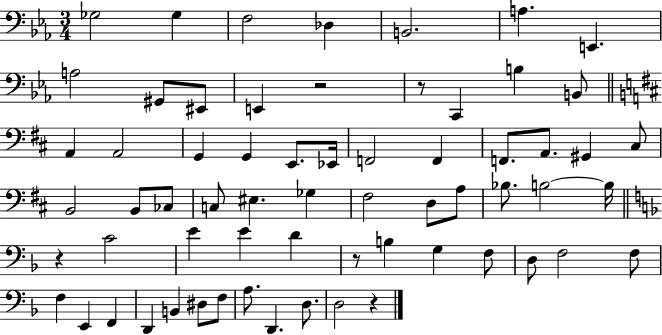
{
  \clef bass
  \numericTimeSignature
  \time 3/4
  \key ees \major
  ges2 ges4 | f2 des4 | b,2. | a4. e,4. | \break a2 gis,8 eis,8 | e,4 r2 | r8 c,4 b4 b,8 | \bar "||" \break \key d \major a,4 a,2 | g,4 g,4 e,8. ees,16 | f,2 f,4 | f,8. a,8. gis,4 cis8 | \break b,2 b,8 ces8 | c8 eis4. ges4 | fis2 d8 a8 | bes8. b2~ b16 | \break \bar "||" \break \key f \major r4 c'2 | e'4 e'4 d'4 | r8 b4 g4 f8 | d8 f2 f8 | \break f4 e,4 f,4 | d,4 b,4 dis8 f8 | a8. d,4. d8. | d2 r4 | \break \bar "|."
}